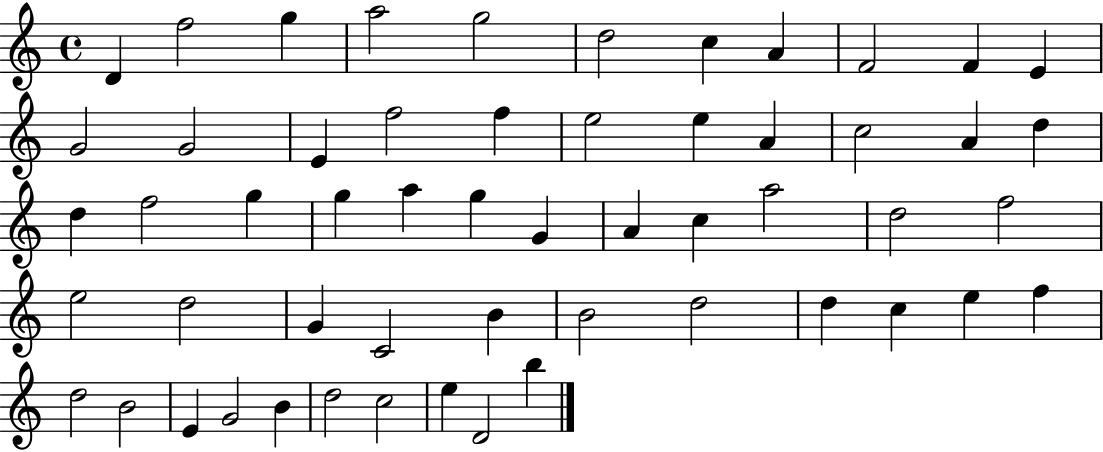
D4/q F5/h G5/q A5/h G5/h D5/h C5/q A4/q F4/h F4/q E4/q G4/h G4/h E4/q F5/h F5/q E5/h E5/q A4/q C5/h A4/q D5/q D5/q F5/h G5/q G5/q A5/q G5/q G4/q A4/q C5/q A5/h D5/h F5/h E5/h D5/h G4/q C4/h B4/q B4/h D5/h D5/q C5/q E5/q F5/q D5/h B4/h E4/q G4/h B4/q D5/h C5/h E5/q D4/h B5/q